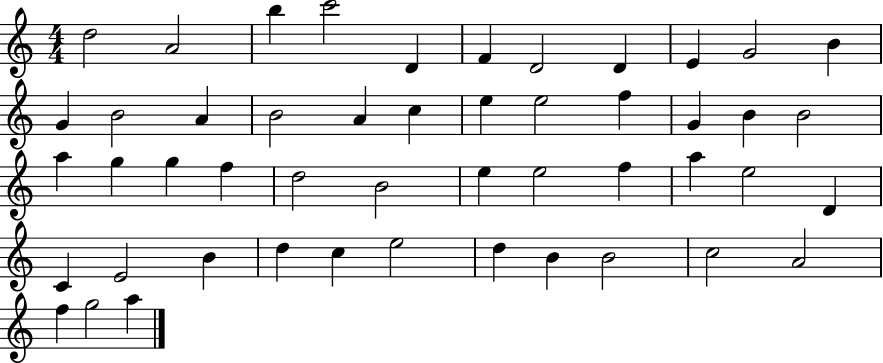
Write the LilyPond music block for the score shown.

{
  \clef treble
  \numericTimeSignature
  \time 4/4
  \key c \major
  d''2 a'2 | b''4 c'''2 d'4 | f'4 d'2 d'4 | e'4 g'2 b'4 | \break g'4 b'2 a'4 | b'2 a'4 c''4 | e''4 e''2 f''4 | g'4 b'4 b'2 | \break a''4 g''4 g''4 f''4 | d''2 b'2 | e''4 e''2 f''4 | a''4 e''2 d'4 | \break c'4 e'2 b'4 | d''4 c''4 e''2 | d''4 b'4 b'2 | c''2 a'2 | \break f''4 g''2 a''4 | \bar "|."
}